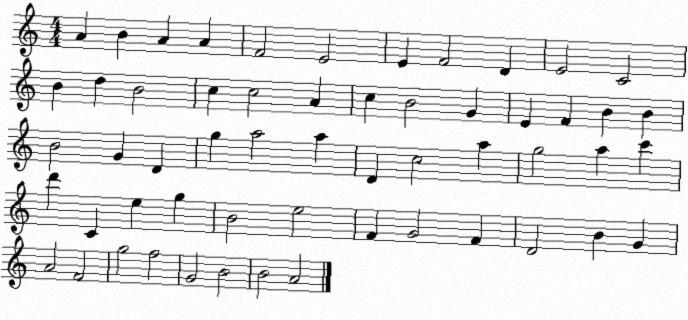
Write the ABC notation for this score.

X:1
T:
M:4/4
L:1/8
K:C
A2 B2 A2 A2 | F4 E4 | E2 F4 D2 | E4 C4 |
B2 d2 B4 | c2 c4 A2 | c2 B4 G2 | E2 F2 B2 B2 |
B4 G2 D2 | g2 a4 a2 | D2 c4 a2 | g4 a2 c'2 |
d'2 C2 e2 g2 | B4 e4 | F2 G4 F2 | D4 B2 G2 |
A4 F4 | g4 f4 | G4 B4 | B4 A4 |]